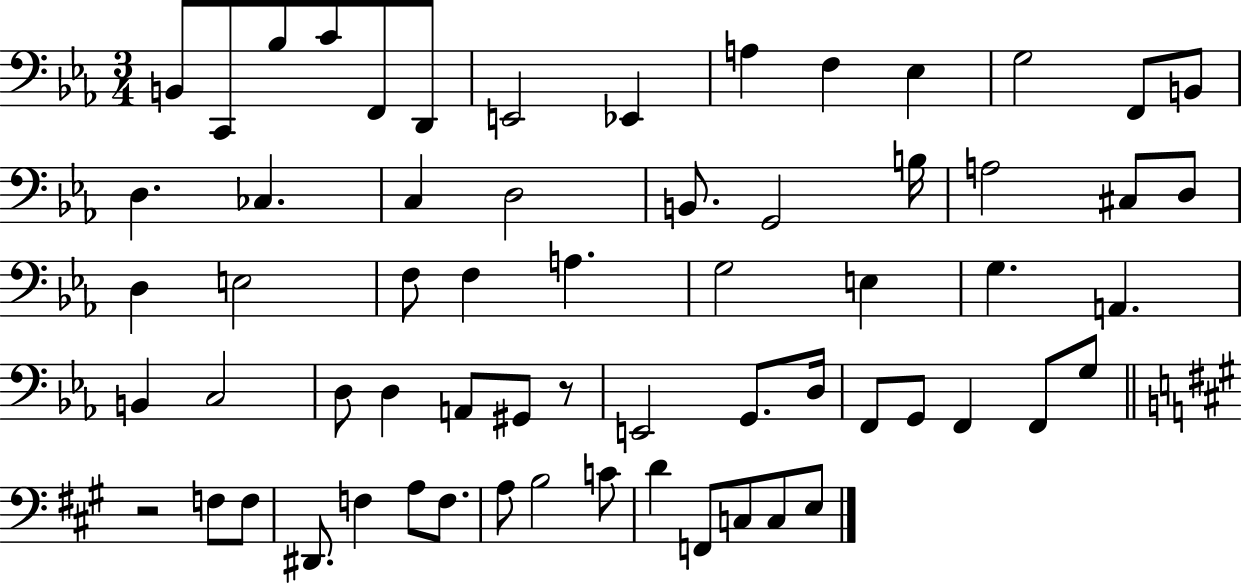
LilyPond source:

{
  \clef bass
  \numericTimeSignature
  \time 3/4
  \key ees \major
  b,8 c,8 bes8 c'8 f,8 d,8 | e,2 ees,4 | a4 f4 ees4 | g2 f,8 b,8 | \break d4. ces4. | c4 d2 | b,8. g,2 b16 | a2 cis8 d8 | \break d4 e2 | f8 f4 a4. | g2 e4 | g4. a,4. | \break b,4 c2 | d8 d4 a,8 gis,8 r8 | e,2 g,8. d16 | f,8 g,8 f,4 f,8 g8 | \break \bar "||" \break \key a \major r2 f8 f8 | dis,8. f4 a8 f8. | a8 b2 c'8 | d'4 f,8 c8 c8 e8 | \break \bar "|."
}